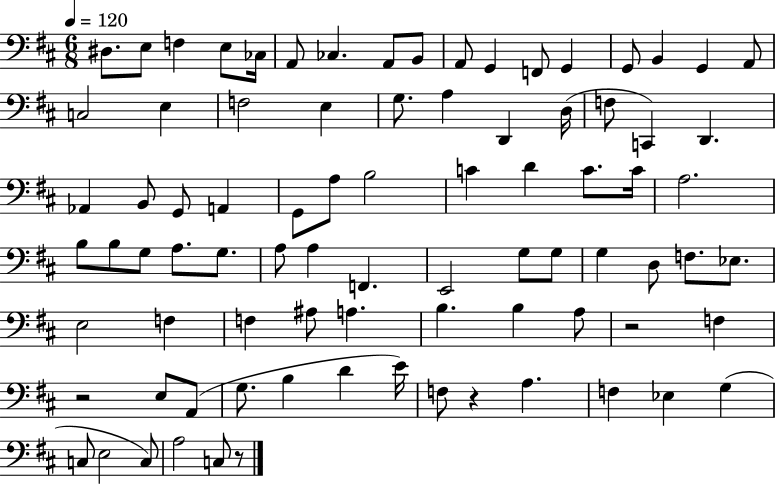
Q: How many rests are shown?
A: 4